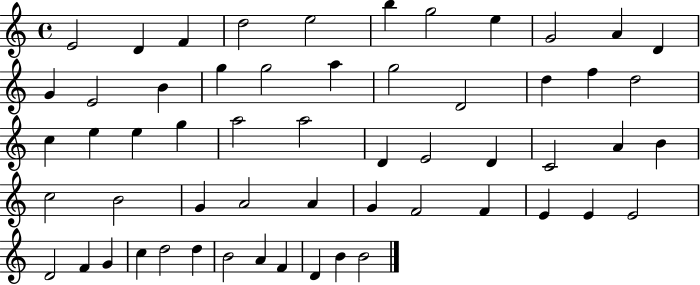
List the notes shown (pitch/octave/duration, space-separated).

E4/h D4/q F4/q D5/h E5/h B5/q G5/h E5/q G4/h A4/q D4/q G4/q E4/h B4/q G5/q G5/h A5/q G5/h D4/h D5/q F5/q D5/h C5/q E5/q E5/q G5/q A5/h A5/h D4/q E4/h D4/q C4/h A4/q B4/q C5/h B4/h G4/q A4/h A4/q G4/q F4/h F4/q E4/q E4/q E4/h D4/h F4/q G4/q C5/q D5/h D5/q B4/h A4/q F4/q D4/q B4/q B4/h